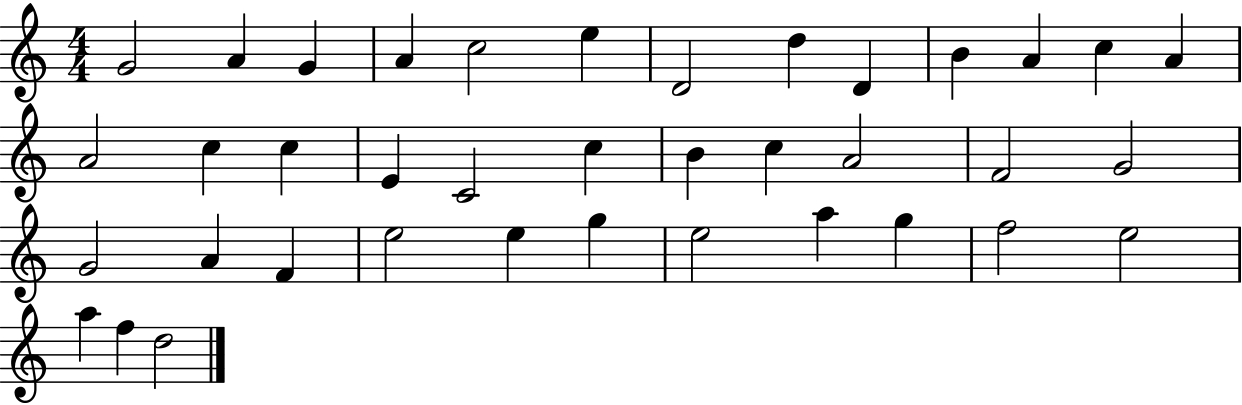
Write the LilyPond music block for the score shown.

{
  \clef treble
  \numericTimeSignature
  \time 4/4
  \key c \major
  g'2 a'4 g'4 | a'4 c''2 e''4 | d'2 d''4 d'4 | b'4 a'4 c''4 a'4 | \break a'2 c''4 c''4 | e'4 c'2 c''4 | b'4 c''4 a'2 | f'2 g'2 | \break g'2 a'4 f'4 | e''2 e''4 g''4 | e''2 a''4 g''4 | f''2 e''2 | \break a''4 f''4 d''2 | \bar "|."
}